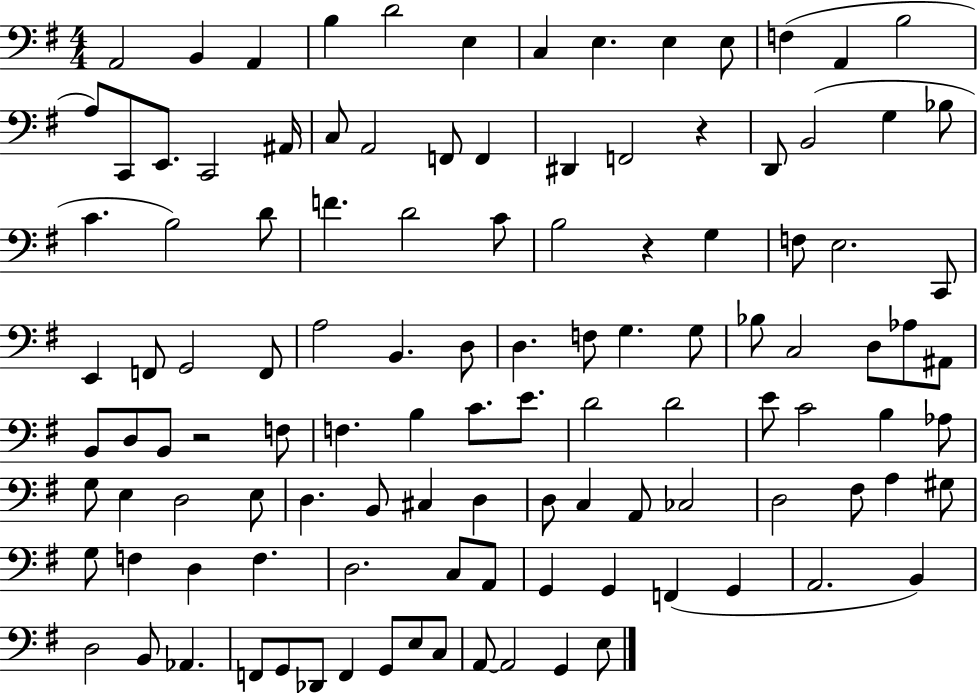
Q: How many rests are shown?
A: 3